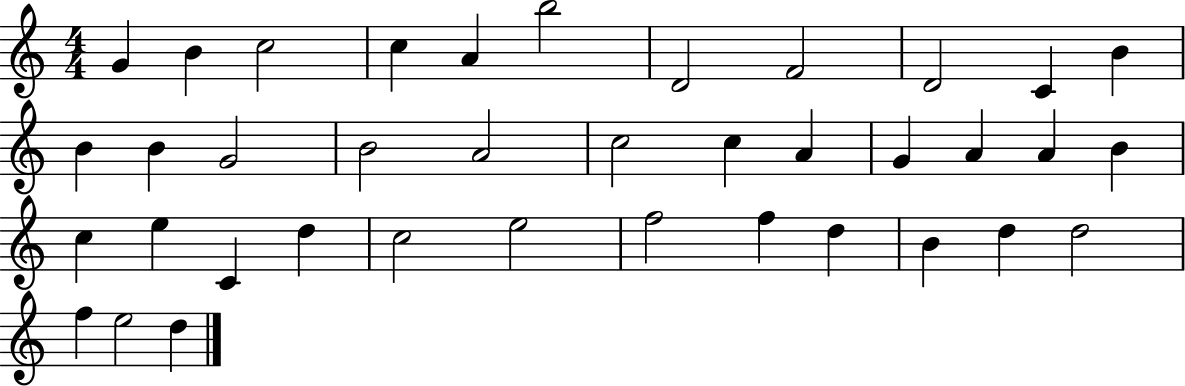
{
  \clef treble
  \numericTimeSignature
  \time 4/4
  \key c \major
  g'4 b'4 c''2 | c''4 a'4 b''2 | d'2 f'2 | d'2 c'4 b'4 | \break b'4 b'4 g'2 | b'2 a'2 | c''2 c''4 a'4 | g'4 a'4 a'4 b'4 | \break c''4 e''4 c'4 d''4 | c''2 e''2 | f''2 f''4 d''4 | b'4 d''4 d''2 | \break f''4 e''2 d''4 | \bar "|."
}